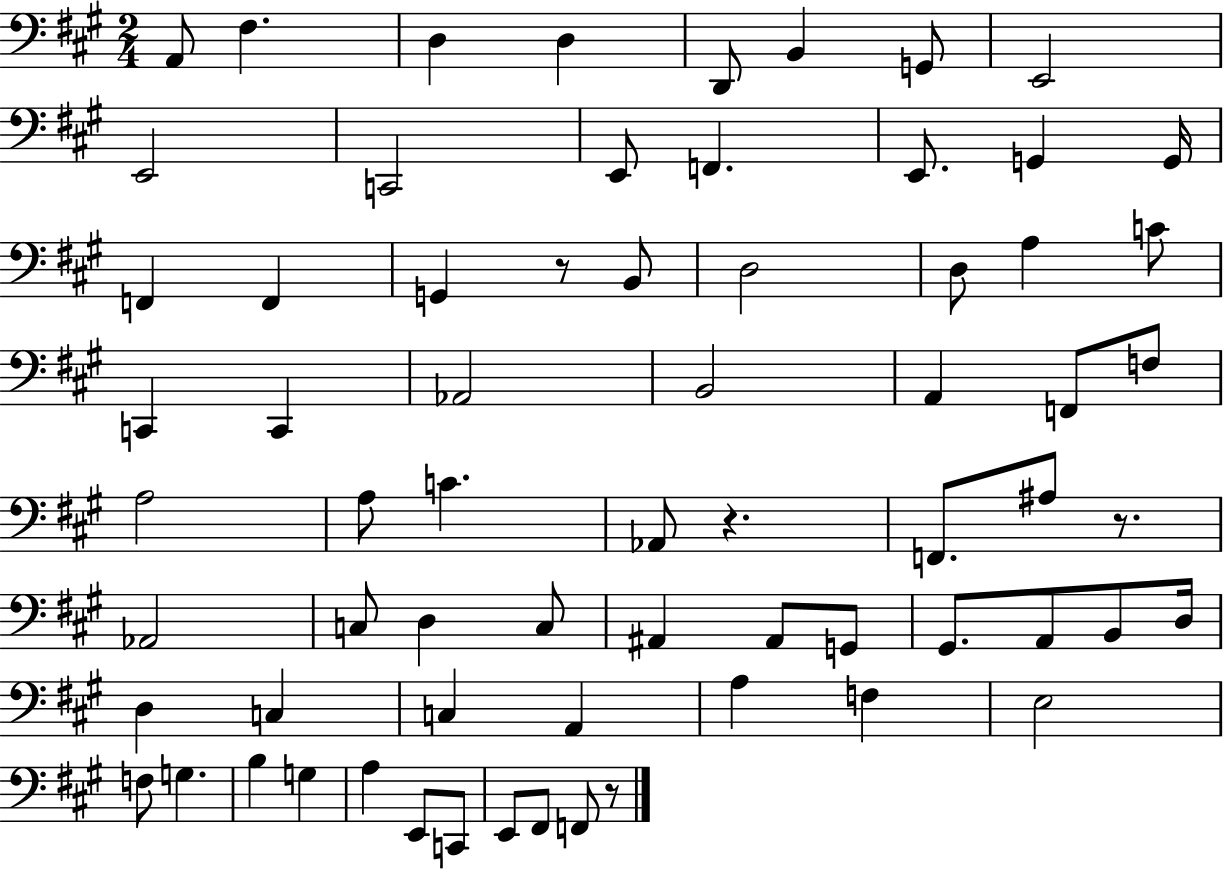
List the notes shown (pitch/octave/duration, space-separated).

A2/e F#3/q. D3/q D3/q D2/e B2/q G2/e E2/h E2/h C2/h E2/e F2/q. E2/e. G2/q G2/s F2/q F2/q G2/q R/e B2/e D3/h D3/e A3/q C4/e C2/q C2/q Ab2/h B2/h A2/q F2/e F3/e A3/h A3/e C4/q. Ab2/e R/q. F2/e. A#3/e R/e. Ab2/h C3/e D3/q C3/e A#2/q A#2/e G2/e G#2/e. A2/e B2/e D3/s D3/q C3/q C3/q A2/q A3/q F3/q E3/h F3/e G3/q. B3/q G3/q A3/q E2/e C2/e E2/e F#2/e F2/e R/e